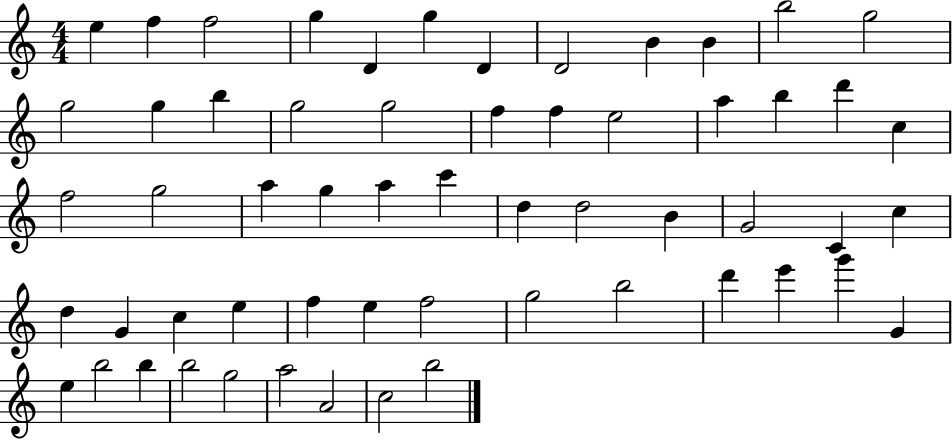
X:1
T:
M:4/4
L:1/8
K:C
e2 f2 f4 | g2 D2 g2 D2 | D4 B2 B2 | b4 g4 |
g4 g2 b2 | g4 g4 | f2 f2 e4 | a2 b2 d'2 c2 |
f4 g4 | a2 g2 a2 c'2 | d2 d4 B2 | G4 C2 c2 |
d2 G2 c2 e2 | f2 e2 f4 | g4 b4 | d'2 e'2 g'2 G2 |
e2 b4 b2 | b4 g4 | a4 A4 | c4 b4 |]